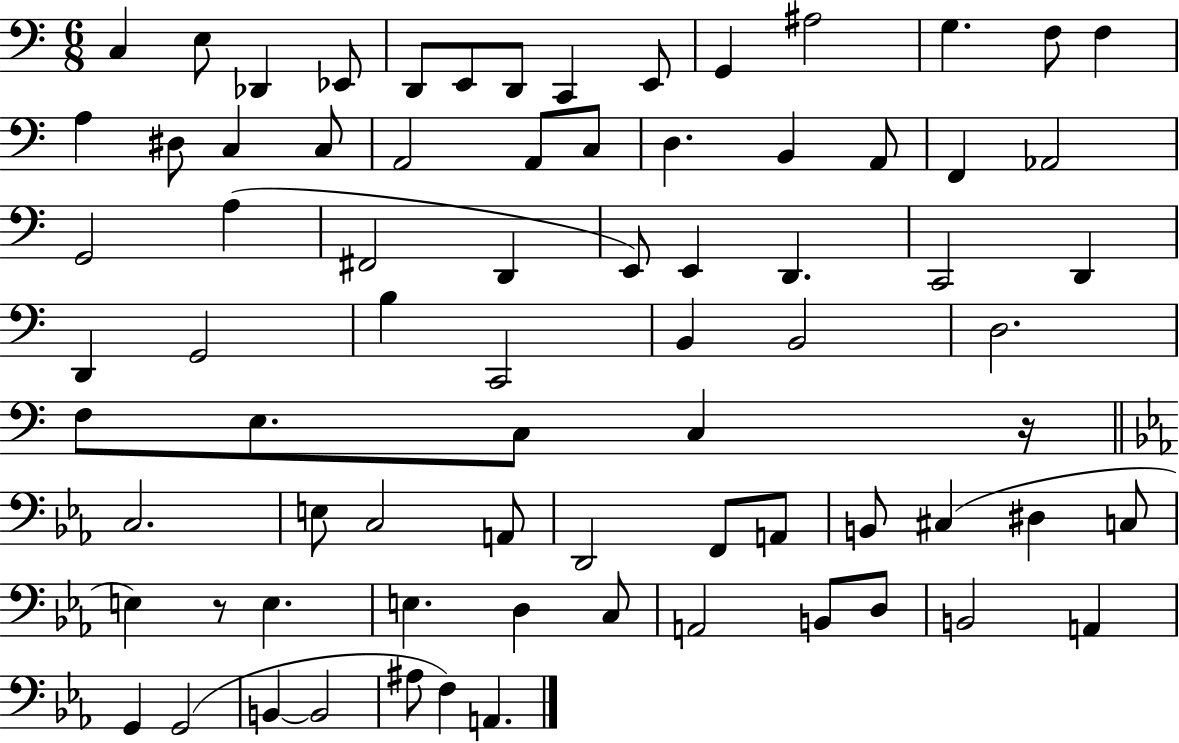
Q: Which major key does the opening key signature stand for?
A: C major